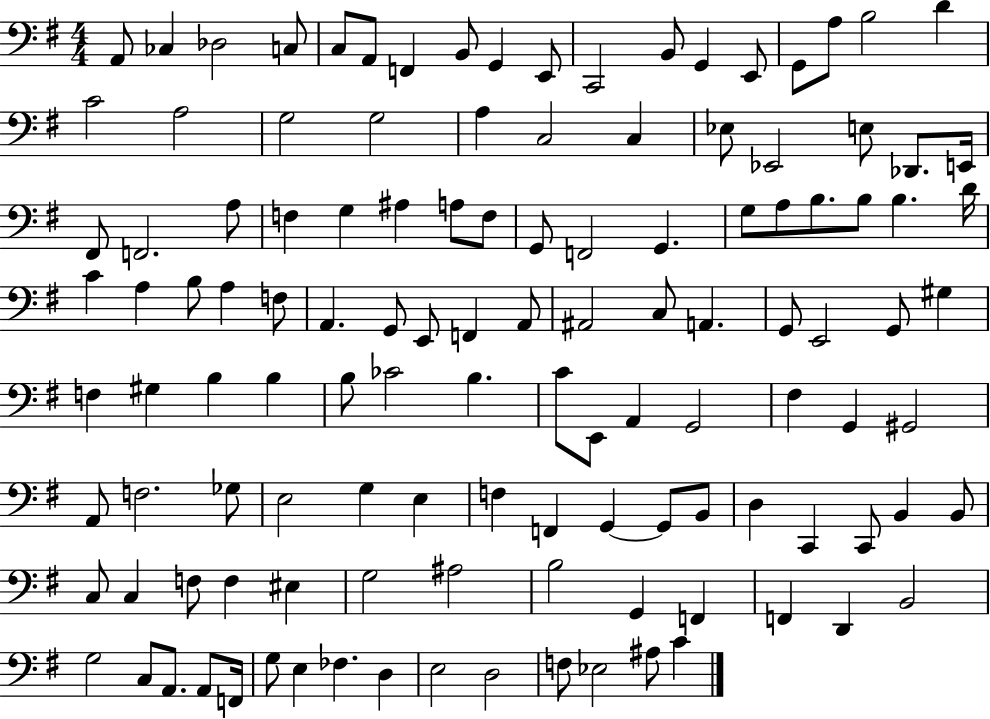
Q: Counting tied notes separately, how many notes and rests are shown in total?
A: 122